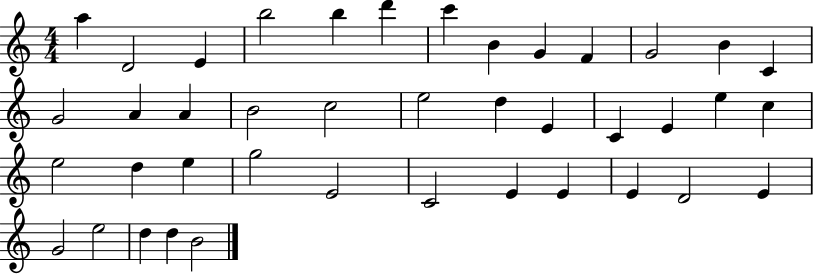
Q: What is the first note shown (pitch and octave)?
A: A5